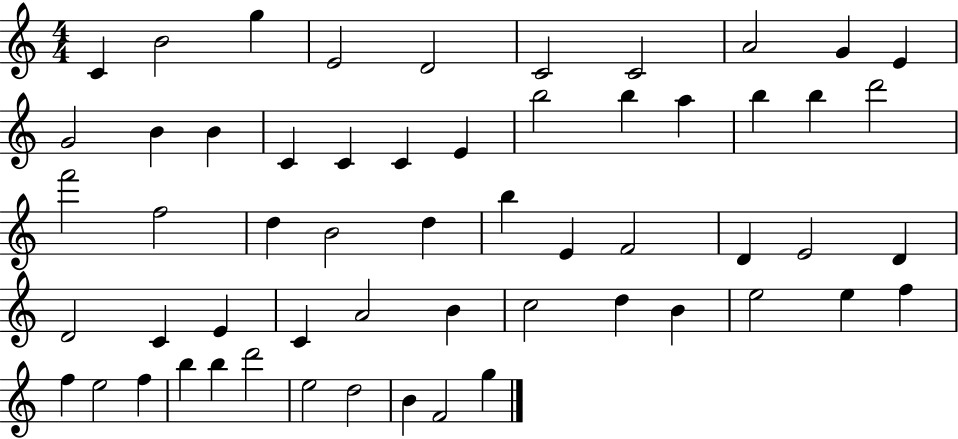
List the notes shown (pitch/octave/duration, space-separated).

C4/q B4/h G5/q E4/h D4/h C4/h C4/h A4/h G4/q E4/q G4/h B4/q B4/q C4/q C4/q C4/q E4/q B5/h B5/q A5/q B5/q B5/q D6/h F6/h F5/h D5/q B4/h D5/q B5/q E4/q F4/h D4/q E4/h D4/q D4/h C4/q E4/q C4/q A4/h B4/q C5/h D5/q B4/q E5/h E5/q F5/q F5/q E5/h F5/q B5/q B5/q D6/h E5/h D5/h B4/q F4/h G5/q